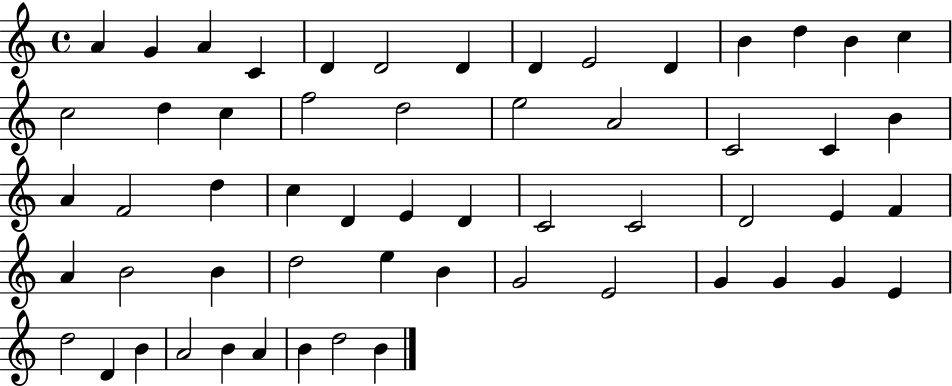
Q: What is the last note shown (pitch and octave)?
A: B4